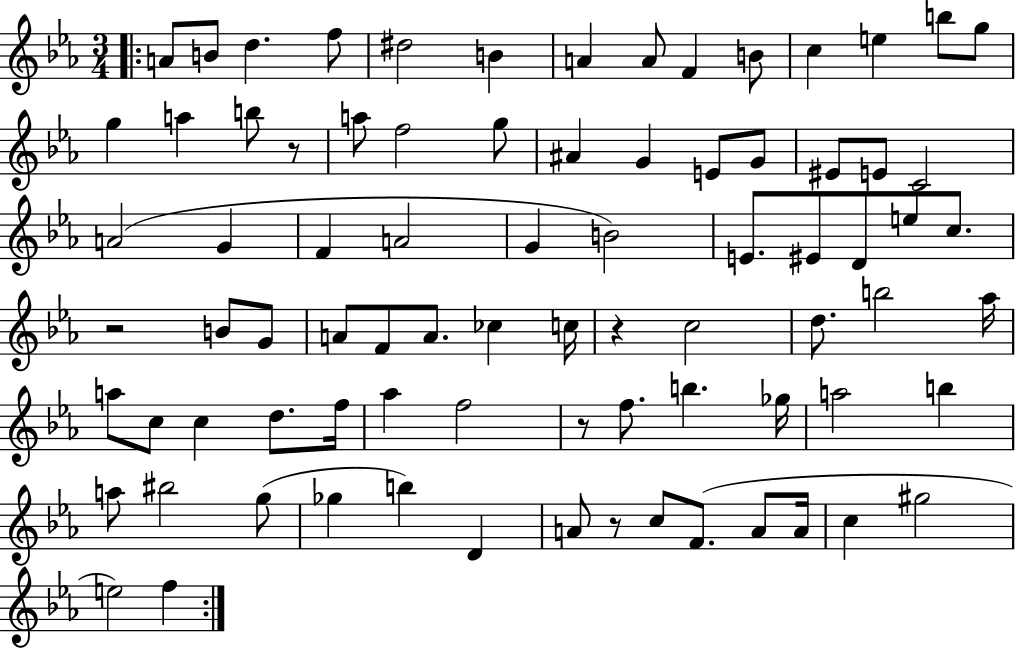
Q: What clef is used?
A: treble